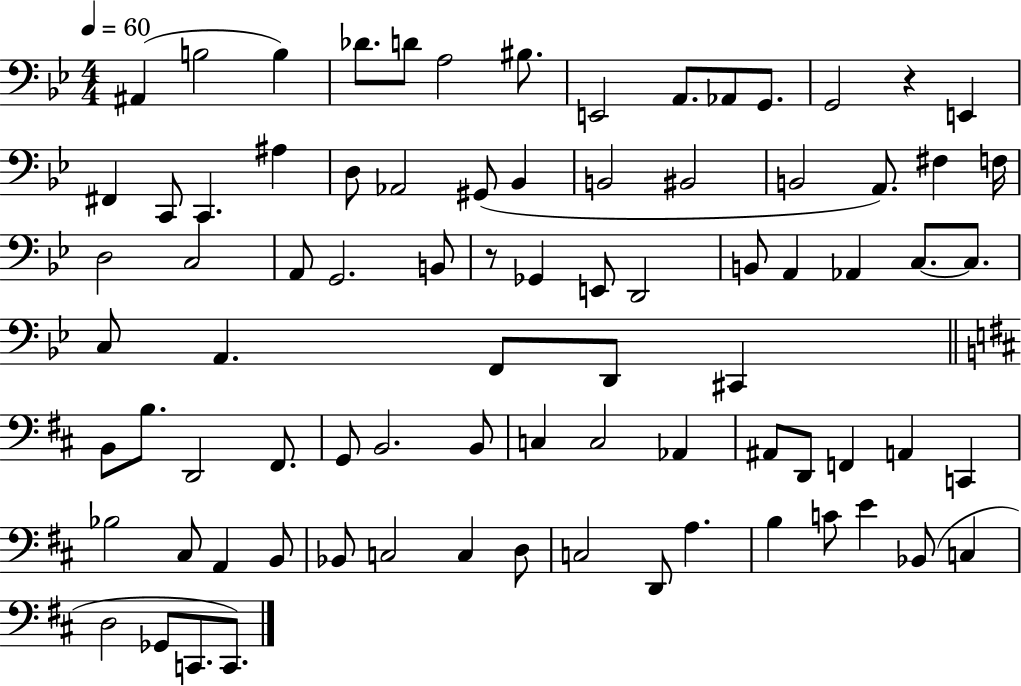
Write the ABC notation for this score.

X:1
T:
M:4/4
L:1/8
Q:1/4=60
K:Bb clef=bass
(^A,,2 =B,4 =B,2) | _D3/2 =D A,4 ^B,3/2 | =E,,4 A,,3/2 _A,, G,,3/2 | G,,4 z2 =E,,2 |
^F,,2 C,, C,,3 ^A,2 | D, _A,,4 (^G,, B,,2 | =B,,4 ^B,,4 | =B,,4 A,,3/2) ^F,2 =F,/2 |
D,4 C,4 | A,, G,,6 =B,, | z _G,,2 =E,, D,,4 | =B,, A,,2 _A,,2 C,3/2- C,3/2 |
C, A,,3 F,, D,, ^C,,2 ||
K:D clef=bass
B,, B,3/2 D,,4 F,,3/2 | G,, B,,6 B,, | =C,2 =C,4 _A,,2 | ^A,, D,, =F,,2 =A,,2 =C,,2 |
_B,4 C, A,,2 =B,, | _B,, =C,4 =C,2 D, | =C,4 D,, A,3 | B,2 =C E2 (_B,, =C,2 |
D,4 _G,, =C,,3/2 =C,,3/2) |]